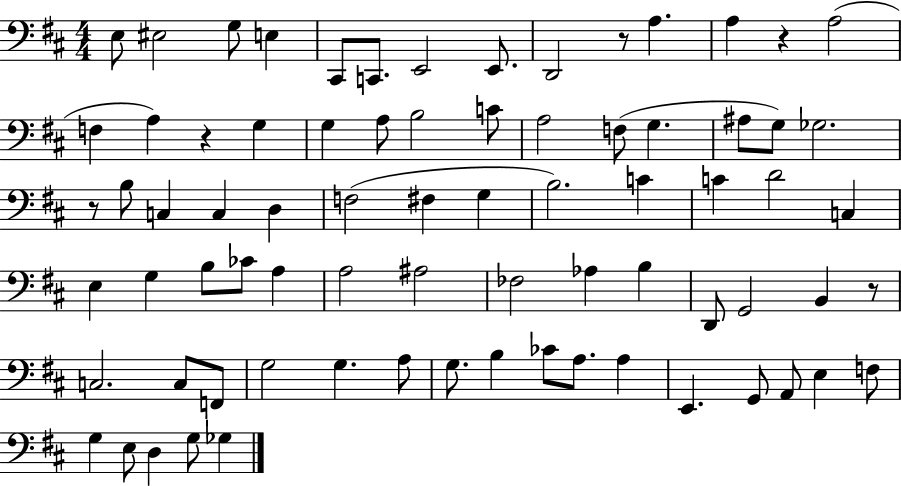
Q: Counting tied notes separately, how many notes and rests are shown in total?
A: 76